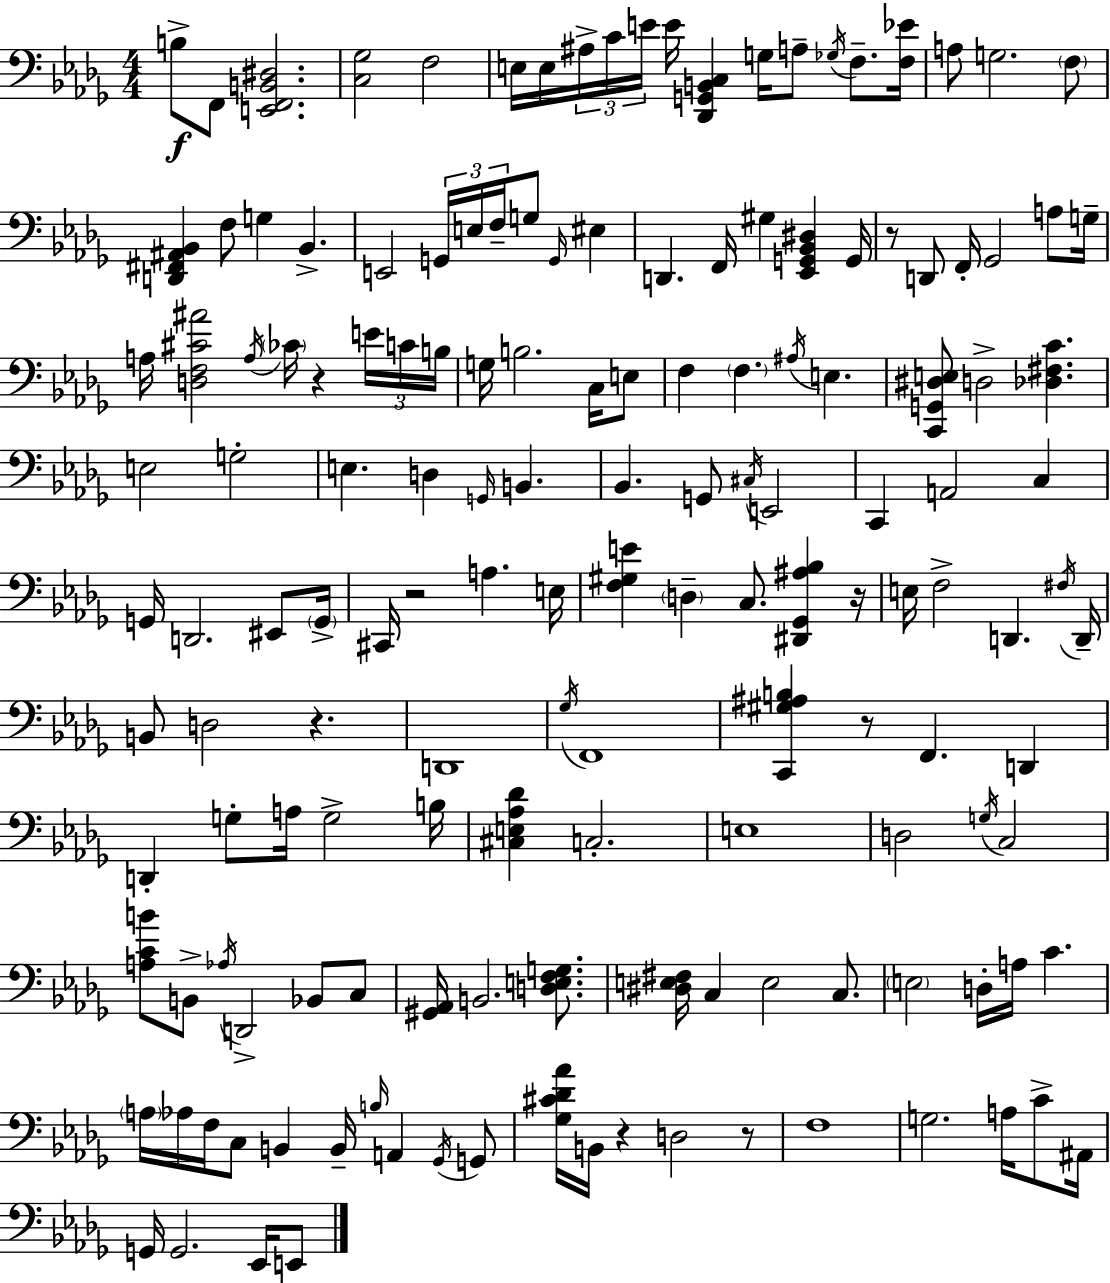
{
  \clef bass
  \numericTimeSignature
  \time 4/4
  \key bes \minor
  b8->\f f,8 <e, f, b, dis>2. | <c ges>2 f2 | e16 e16 \tuplet 3/2 { ais16-> c'16 e'16 } e'16 <des, g, b, c>4 g16 a8-- \acciaccatura { ges16 } f8.-- <f ees'>16 | a8 g2. \parenthesize f8 | \break <d, fis, ais, bes,>4 f8 g4 bes,4.-> | e,2 \tuplet 3/2 { g,16 e16 f16-- } g8 \grace { g,16 } eis4 | d,4. f,16 gis4 <ees, g, bes, dis>4 g,16 | r8 d,8 f,16-. ges,2 a8 g16-- | \break a16 <d f cis' ais'>2 \acciaccatura { a16 } \parenthesize ces'16 r4 \tuplet 3/2 { e'16 c'16 b16 } | g16 b2. c16 e8 | f4 \parenthesize f4. \acciaccatura { ais16 } e4. | <c, g, dis e>8 d2-> <des fis c'>4. | \break e2 g2-. | e4. d4 \grace { g,16 } b,4. | bes,4. g,8 \acciaccatura { cis16 } e,2 | c,4 a,2 c4 | \break g,16 d,2. eis,8 \parenthesize g,16-> | cis,16 r2 a4. e16 | <f gis e'>4 \parenthesize d4-- c8. <dis, ges, ais bes>4 r16 | e16 f2-> d,4. \acciaccatura { fis16 } d,16-- | \break b,8 d2 r4. | d,1 | \acciaccatura { ges16 } f,1 | <c, gis ais b>4 r8 f,4. d,4 | \break d,4-. g8-. a16 g2-> b16 | <cis e aes des'>4 c2.-. | e1 | d2 \acciaccatura { g16 } c2 | \break <a c' b'>8 b,8-> \acciaccatura { aes16 } d,2-> bes,8 c8 | <gis, aes,>16 b,2. <d e f g>8. | <dis e fis>16 c4 e2 c8. | \parenthesize e2 d16-. a16 c'4. | \break \parenthesize a16 aes16 f16 c8 b,4 b,16-- \grace { b16 } a,4 \acciaccatura { ges,16 } g,8 | <ges cis' des' aes'>16 b,16 r4 d2 r8 | f1 | g2. a16 c'8-> ais,16 | \break g,16 g,2. ees,16 e,8 | \bar "|."
}